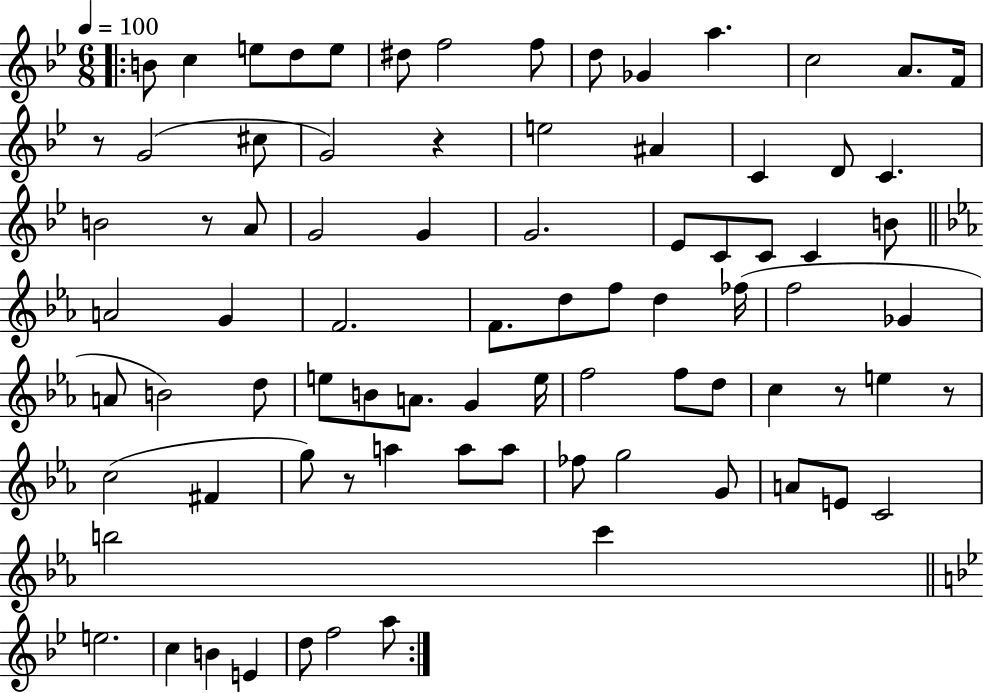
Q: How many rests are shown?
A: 6